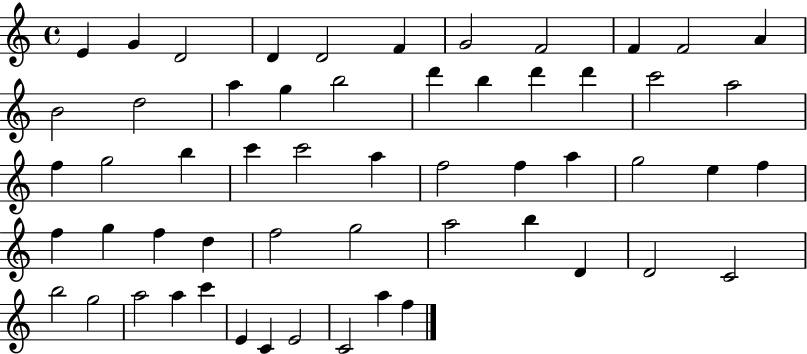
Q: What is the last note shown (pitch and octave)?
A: F5